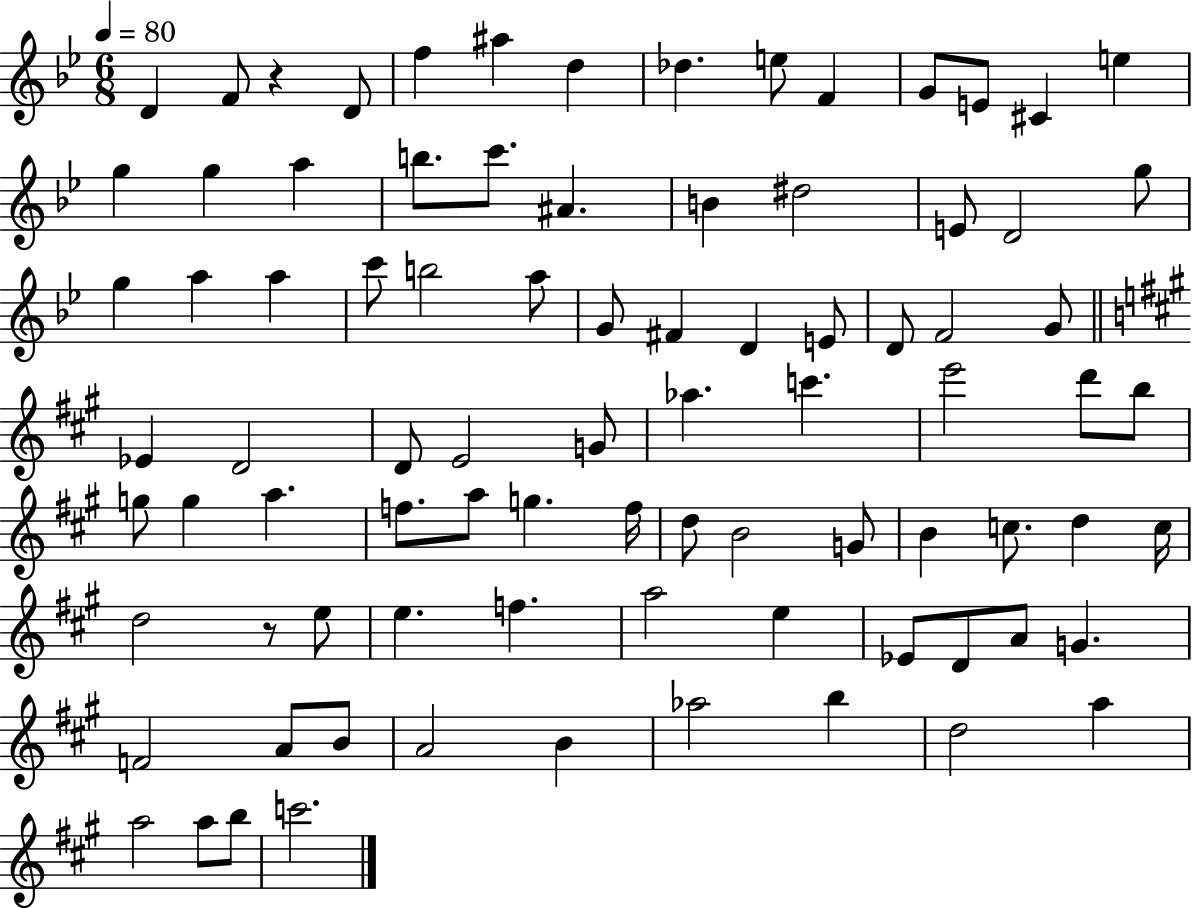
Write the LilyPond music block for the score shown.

{
  \clef treble
  \numericTimeSignature
  \time 6/8
  \key bes \major
  \tempo 4 = 80
  d'4 f'8 r4 d'8 | f''4 ais''4 d''4 | des''4. e''8 f'4 | g'8 e'8 cis'4 e''4 | \break g''4 g''4 a''4 | b''8. c'''8. ais'4. | b'4 dis''2 | e'8 d'2 g''8 | \break g''4 a''4 a''4 | c'''8 b''2 a''8 | g'8 fis'4 d'4 e'8 | d'8 f'2 g'8 | \break \bar "||" \break \key a \major ees'4 d'2 | d'8 e'2 g'8 | aes''4. c'''4. | e'''2 d'''8 b''8 | \break g''8 g''4 a''4. | f''8. a''8 g''4. f''16 | d''8 b'2 g'8 | b'4 c''8. d''4 c''16 | \break d''2 r8 e''8 | e''4. f''4. | a''2 e''4 | ees'8 d'8 a'8 g'4. | \break f'2 a'8 b'8 | a'2 b'4 | aes''2 b''4 | d''2 a''4 | \break a''2 a''8 b''8 | c'''2. | \bar "|."
}